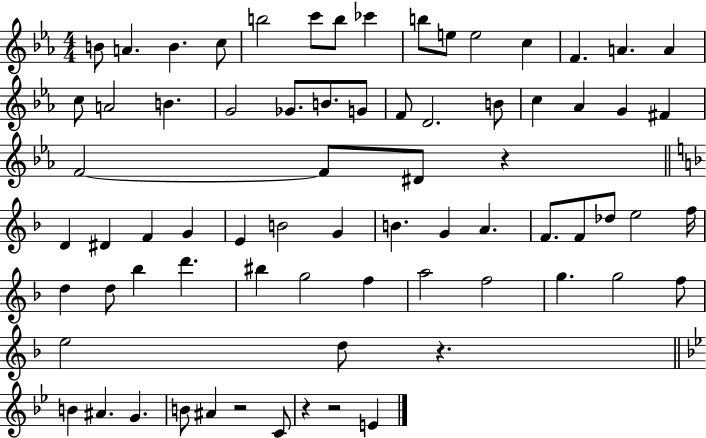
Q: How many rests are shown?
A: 5